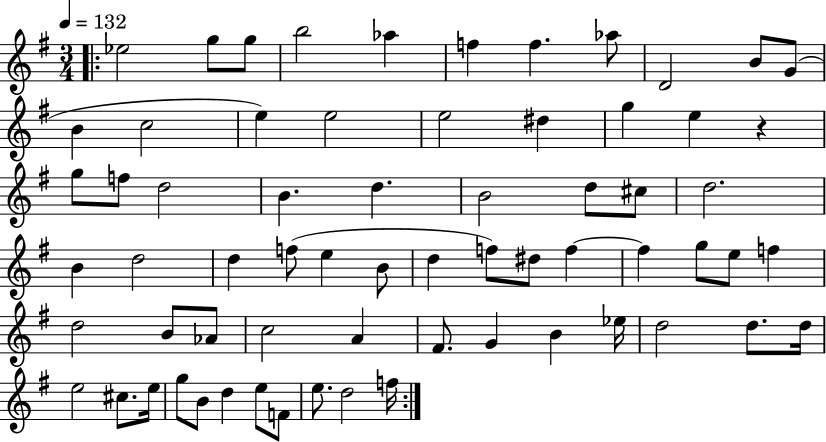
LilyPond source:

{
  \clef treble
  \numericTimeSignature
  \time 3/4
  \key g \major
  \tempo 4 = 132
  \repeat volta 2 { \bar ".|:" ees''2 g''8 g''8 | b''2 aes''4 | f''4 f''4. aes''8 | d'2 b'8 g'8( | \break b'4 c''2 | e''4) e''2 | e''2 dis''4 | g''4 e''4 r4 | \break g''8 f''8 d''2 | b'4. d''4. | b'2 d''8 cis''8 | d''2. | \break b'4 d''2 | d''4 f''8( e''4 b'8 | d''4 f''8) dis''8 f''4~ | f''4 g''8 e''8 f''4 | \break d''2 b'8 aes'8 | c''2 a'4 | fis'8. g'4 b'4 ees''16 | d''2 d''8. d''16 | \break e''2 cis''8. e''16 | g''8 b'8 d''4 e''8 f'8 | e''8. d''2 f''16 | }
}